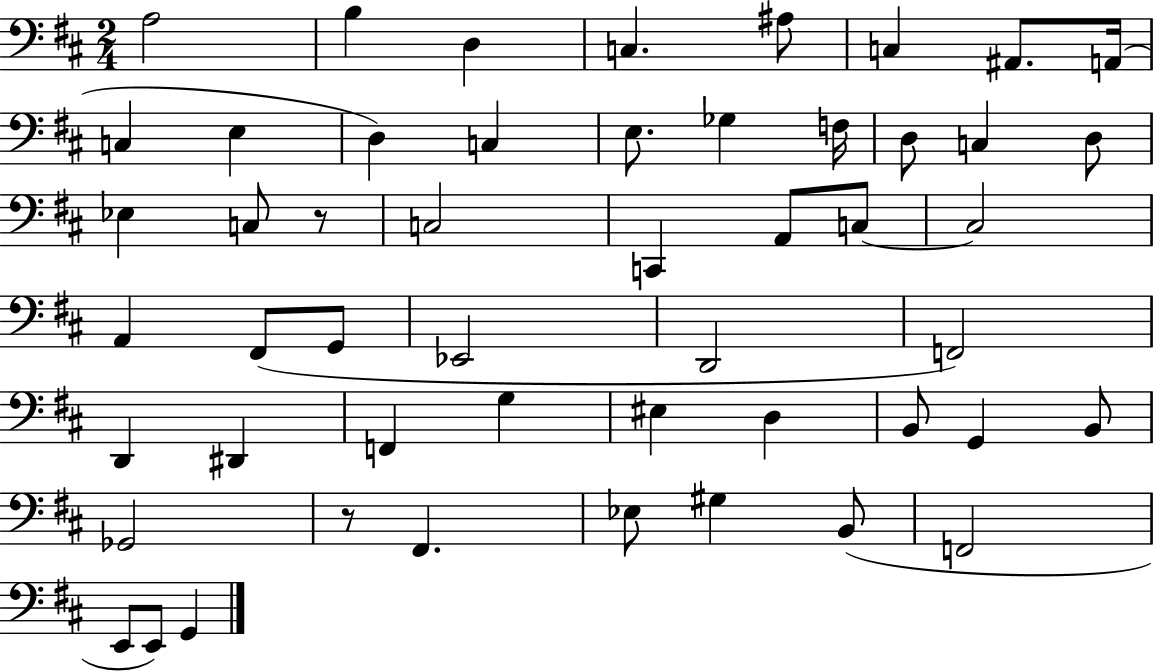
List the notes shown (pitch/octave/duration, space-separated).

A3/h B3/q D3/q C3/q. A#3/e C3/q A#2/e. A2/s C3/q E3/q D3/q C3/q E3/e. Gb3/q F3/s D3/e C3/q D3/e Eb3/q C3/e R/e C3/h C2/q A2/e C3/e C3/h A2/q F#2/e G2/e Eb2/h D2/h F2/h D2/q D#2/q F2/q G3/q E#3/q D3/q B2/e G2/q B2/e Gb2/h R/e F#2/q. Eb3/e G#3/q B2/e F2/h E2/e E2/e G2/q